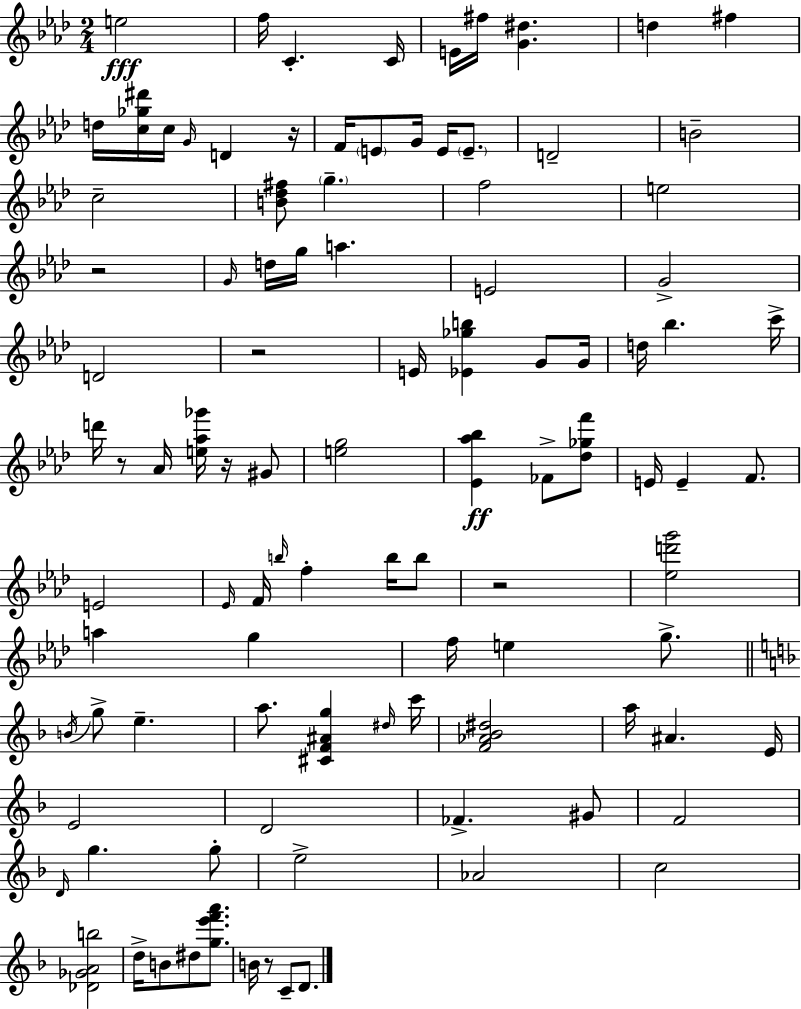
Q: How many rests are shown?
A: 7